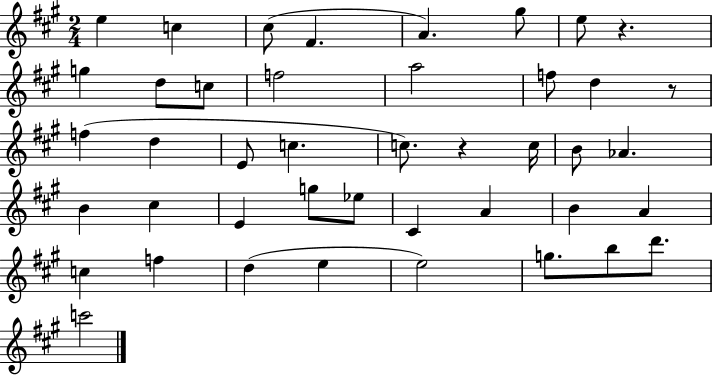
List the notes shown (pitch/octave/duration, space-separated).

E5/q C5/q C#5/e F#4/q. A4/q. G#5/e E5/e R/q. G5/q D5/e C5/e F5/h A5/h F5/e D5/q R/e F5/q D5/q E4/e C5/q. C5/e. R/q C5/s B4/e Ab4/q. B4/q C#5/q E4/q G5/e Eb5/e C#4/q A4/q B4/q A4/q C5/q F5/q D5/q E5/q E5/h G5/e. B5/e D6/e. C6/h